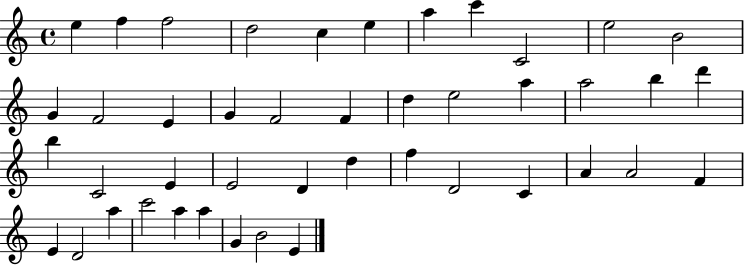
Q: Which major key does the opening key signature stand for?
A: C major